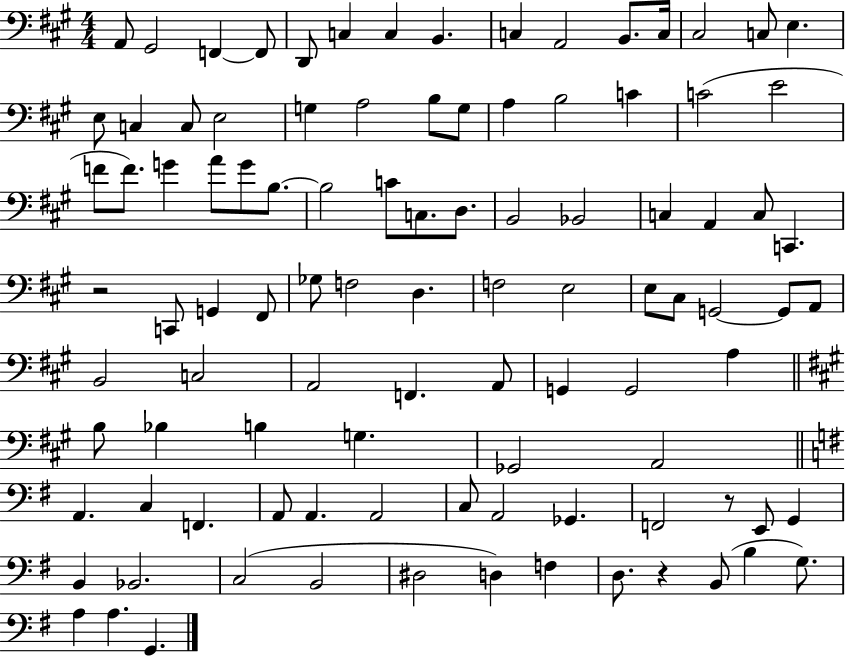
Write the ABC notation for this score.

X:1
T:
M:4/4
L:1/8
K:A clef=bass
A,, G,,4 =F,,2- =F,, | D,, =C,2 =C,2 B,,3 | =C,2 A,,4 B,,3/2 =C,/2 | C,4 =C, E,3 |
E, =C,2 =C, E,4 | =G,2 A,4 B, =G, | A,2 B,4 =C2 | (=C4 E4 |
=F =F3/2) =G2 A =G B,3/2- | B,4 =C =C,3/2 D,3/2 | B,,4 _B,,4 | =C,2 A,,2 =C, =C,,3 |
z4 =C,, =G,,2 F,, | _G, =F,4 D,3 | =F,4 E,4 | E, C, =G,,4- =G,, A,, |
B,,4 =C,4 | A,,4 =F,,3 A,, | =G,,2 =G,,4 A,2 ||
K:A clef=bass
B, _B,2 =B,2 =G,3 | _G,,4 A,,4 ||
K:Em clef=bass
A,,3 C,2 =F,,3 | A,, A,,3 A,,4 | C, A,,4 _G,,3 | =F,,4 z E,, G,,2 |
B,,2 _B,,6 | (C,4 B,,4 | ^D,4 =D,2) =F,2 | D,3/2 z2 (B,, B,2 G,3/2) |
A,2 A,3 G,,3 |]